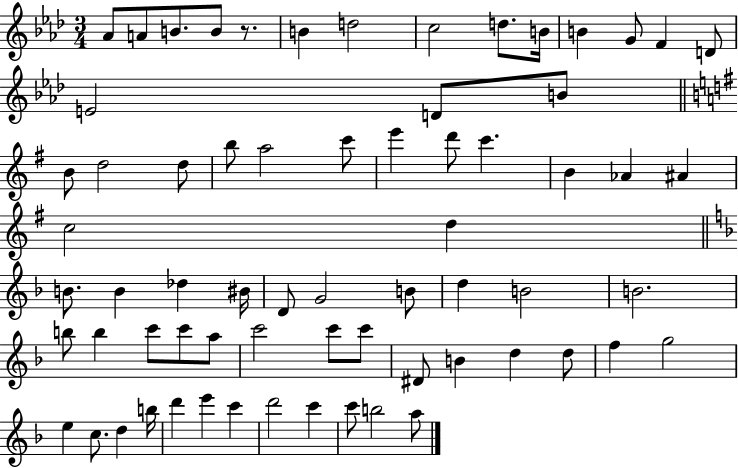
X:1
T:
M:3/4
L:1/8
K:Ab
A =A =B3/2 =B z3/2 | =B2 =d4 | c4 =d3/2 =B/2 | =B2 G F2 =D |
=E4 =D =B ||
K:Em
B d4 d | b a4 c' | e'2 d' c'3 | B2 _A2 ^A2 |
c4 d2 ||
K:F
=B3/2 =B2 _d2 ^B/2 | D G4 =B | d2 =B4 | =B6 |
=b =b2 c' c' a | c'4 c' c' | ^D =B2 =d2 =d | f2 g4 |
e2 c3/2 d2 =b/2 | d'2 e'2 c'2 | d'4 c'2 | c' =b4 a |]